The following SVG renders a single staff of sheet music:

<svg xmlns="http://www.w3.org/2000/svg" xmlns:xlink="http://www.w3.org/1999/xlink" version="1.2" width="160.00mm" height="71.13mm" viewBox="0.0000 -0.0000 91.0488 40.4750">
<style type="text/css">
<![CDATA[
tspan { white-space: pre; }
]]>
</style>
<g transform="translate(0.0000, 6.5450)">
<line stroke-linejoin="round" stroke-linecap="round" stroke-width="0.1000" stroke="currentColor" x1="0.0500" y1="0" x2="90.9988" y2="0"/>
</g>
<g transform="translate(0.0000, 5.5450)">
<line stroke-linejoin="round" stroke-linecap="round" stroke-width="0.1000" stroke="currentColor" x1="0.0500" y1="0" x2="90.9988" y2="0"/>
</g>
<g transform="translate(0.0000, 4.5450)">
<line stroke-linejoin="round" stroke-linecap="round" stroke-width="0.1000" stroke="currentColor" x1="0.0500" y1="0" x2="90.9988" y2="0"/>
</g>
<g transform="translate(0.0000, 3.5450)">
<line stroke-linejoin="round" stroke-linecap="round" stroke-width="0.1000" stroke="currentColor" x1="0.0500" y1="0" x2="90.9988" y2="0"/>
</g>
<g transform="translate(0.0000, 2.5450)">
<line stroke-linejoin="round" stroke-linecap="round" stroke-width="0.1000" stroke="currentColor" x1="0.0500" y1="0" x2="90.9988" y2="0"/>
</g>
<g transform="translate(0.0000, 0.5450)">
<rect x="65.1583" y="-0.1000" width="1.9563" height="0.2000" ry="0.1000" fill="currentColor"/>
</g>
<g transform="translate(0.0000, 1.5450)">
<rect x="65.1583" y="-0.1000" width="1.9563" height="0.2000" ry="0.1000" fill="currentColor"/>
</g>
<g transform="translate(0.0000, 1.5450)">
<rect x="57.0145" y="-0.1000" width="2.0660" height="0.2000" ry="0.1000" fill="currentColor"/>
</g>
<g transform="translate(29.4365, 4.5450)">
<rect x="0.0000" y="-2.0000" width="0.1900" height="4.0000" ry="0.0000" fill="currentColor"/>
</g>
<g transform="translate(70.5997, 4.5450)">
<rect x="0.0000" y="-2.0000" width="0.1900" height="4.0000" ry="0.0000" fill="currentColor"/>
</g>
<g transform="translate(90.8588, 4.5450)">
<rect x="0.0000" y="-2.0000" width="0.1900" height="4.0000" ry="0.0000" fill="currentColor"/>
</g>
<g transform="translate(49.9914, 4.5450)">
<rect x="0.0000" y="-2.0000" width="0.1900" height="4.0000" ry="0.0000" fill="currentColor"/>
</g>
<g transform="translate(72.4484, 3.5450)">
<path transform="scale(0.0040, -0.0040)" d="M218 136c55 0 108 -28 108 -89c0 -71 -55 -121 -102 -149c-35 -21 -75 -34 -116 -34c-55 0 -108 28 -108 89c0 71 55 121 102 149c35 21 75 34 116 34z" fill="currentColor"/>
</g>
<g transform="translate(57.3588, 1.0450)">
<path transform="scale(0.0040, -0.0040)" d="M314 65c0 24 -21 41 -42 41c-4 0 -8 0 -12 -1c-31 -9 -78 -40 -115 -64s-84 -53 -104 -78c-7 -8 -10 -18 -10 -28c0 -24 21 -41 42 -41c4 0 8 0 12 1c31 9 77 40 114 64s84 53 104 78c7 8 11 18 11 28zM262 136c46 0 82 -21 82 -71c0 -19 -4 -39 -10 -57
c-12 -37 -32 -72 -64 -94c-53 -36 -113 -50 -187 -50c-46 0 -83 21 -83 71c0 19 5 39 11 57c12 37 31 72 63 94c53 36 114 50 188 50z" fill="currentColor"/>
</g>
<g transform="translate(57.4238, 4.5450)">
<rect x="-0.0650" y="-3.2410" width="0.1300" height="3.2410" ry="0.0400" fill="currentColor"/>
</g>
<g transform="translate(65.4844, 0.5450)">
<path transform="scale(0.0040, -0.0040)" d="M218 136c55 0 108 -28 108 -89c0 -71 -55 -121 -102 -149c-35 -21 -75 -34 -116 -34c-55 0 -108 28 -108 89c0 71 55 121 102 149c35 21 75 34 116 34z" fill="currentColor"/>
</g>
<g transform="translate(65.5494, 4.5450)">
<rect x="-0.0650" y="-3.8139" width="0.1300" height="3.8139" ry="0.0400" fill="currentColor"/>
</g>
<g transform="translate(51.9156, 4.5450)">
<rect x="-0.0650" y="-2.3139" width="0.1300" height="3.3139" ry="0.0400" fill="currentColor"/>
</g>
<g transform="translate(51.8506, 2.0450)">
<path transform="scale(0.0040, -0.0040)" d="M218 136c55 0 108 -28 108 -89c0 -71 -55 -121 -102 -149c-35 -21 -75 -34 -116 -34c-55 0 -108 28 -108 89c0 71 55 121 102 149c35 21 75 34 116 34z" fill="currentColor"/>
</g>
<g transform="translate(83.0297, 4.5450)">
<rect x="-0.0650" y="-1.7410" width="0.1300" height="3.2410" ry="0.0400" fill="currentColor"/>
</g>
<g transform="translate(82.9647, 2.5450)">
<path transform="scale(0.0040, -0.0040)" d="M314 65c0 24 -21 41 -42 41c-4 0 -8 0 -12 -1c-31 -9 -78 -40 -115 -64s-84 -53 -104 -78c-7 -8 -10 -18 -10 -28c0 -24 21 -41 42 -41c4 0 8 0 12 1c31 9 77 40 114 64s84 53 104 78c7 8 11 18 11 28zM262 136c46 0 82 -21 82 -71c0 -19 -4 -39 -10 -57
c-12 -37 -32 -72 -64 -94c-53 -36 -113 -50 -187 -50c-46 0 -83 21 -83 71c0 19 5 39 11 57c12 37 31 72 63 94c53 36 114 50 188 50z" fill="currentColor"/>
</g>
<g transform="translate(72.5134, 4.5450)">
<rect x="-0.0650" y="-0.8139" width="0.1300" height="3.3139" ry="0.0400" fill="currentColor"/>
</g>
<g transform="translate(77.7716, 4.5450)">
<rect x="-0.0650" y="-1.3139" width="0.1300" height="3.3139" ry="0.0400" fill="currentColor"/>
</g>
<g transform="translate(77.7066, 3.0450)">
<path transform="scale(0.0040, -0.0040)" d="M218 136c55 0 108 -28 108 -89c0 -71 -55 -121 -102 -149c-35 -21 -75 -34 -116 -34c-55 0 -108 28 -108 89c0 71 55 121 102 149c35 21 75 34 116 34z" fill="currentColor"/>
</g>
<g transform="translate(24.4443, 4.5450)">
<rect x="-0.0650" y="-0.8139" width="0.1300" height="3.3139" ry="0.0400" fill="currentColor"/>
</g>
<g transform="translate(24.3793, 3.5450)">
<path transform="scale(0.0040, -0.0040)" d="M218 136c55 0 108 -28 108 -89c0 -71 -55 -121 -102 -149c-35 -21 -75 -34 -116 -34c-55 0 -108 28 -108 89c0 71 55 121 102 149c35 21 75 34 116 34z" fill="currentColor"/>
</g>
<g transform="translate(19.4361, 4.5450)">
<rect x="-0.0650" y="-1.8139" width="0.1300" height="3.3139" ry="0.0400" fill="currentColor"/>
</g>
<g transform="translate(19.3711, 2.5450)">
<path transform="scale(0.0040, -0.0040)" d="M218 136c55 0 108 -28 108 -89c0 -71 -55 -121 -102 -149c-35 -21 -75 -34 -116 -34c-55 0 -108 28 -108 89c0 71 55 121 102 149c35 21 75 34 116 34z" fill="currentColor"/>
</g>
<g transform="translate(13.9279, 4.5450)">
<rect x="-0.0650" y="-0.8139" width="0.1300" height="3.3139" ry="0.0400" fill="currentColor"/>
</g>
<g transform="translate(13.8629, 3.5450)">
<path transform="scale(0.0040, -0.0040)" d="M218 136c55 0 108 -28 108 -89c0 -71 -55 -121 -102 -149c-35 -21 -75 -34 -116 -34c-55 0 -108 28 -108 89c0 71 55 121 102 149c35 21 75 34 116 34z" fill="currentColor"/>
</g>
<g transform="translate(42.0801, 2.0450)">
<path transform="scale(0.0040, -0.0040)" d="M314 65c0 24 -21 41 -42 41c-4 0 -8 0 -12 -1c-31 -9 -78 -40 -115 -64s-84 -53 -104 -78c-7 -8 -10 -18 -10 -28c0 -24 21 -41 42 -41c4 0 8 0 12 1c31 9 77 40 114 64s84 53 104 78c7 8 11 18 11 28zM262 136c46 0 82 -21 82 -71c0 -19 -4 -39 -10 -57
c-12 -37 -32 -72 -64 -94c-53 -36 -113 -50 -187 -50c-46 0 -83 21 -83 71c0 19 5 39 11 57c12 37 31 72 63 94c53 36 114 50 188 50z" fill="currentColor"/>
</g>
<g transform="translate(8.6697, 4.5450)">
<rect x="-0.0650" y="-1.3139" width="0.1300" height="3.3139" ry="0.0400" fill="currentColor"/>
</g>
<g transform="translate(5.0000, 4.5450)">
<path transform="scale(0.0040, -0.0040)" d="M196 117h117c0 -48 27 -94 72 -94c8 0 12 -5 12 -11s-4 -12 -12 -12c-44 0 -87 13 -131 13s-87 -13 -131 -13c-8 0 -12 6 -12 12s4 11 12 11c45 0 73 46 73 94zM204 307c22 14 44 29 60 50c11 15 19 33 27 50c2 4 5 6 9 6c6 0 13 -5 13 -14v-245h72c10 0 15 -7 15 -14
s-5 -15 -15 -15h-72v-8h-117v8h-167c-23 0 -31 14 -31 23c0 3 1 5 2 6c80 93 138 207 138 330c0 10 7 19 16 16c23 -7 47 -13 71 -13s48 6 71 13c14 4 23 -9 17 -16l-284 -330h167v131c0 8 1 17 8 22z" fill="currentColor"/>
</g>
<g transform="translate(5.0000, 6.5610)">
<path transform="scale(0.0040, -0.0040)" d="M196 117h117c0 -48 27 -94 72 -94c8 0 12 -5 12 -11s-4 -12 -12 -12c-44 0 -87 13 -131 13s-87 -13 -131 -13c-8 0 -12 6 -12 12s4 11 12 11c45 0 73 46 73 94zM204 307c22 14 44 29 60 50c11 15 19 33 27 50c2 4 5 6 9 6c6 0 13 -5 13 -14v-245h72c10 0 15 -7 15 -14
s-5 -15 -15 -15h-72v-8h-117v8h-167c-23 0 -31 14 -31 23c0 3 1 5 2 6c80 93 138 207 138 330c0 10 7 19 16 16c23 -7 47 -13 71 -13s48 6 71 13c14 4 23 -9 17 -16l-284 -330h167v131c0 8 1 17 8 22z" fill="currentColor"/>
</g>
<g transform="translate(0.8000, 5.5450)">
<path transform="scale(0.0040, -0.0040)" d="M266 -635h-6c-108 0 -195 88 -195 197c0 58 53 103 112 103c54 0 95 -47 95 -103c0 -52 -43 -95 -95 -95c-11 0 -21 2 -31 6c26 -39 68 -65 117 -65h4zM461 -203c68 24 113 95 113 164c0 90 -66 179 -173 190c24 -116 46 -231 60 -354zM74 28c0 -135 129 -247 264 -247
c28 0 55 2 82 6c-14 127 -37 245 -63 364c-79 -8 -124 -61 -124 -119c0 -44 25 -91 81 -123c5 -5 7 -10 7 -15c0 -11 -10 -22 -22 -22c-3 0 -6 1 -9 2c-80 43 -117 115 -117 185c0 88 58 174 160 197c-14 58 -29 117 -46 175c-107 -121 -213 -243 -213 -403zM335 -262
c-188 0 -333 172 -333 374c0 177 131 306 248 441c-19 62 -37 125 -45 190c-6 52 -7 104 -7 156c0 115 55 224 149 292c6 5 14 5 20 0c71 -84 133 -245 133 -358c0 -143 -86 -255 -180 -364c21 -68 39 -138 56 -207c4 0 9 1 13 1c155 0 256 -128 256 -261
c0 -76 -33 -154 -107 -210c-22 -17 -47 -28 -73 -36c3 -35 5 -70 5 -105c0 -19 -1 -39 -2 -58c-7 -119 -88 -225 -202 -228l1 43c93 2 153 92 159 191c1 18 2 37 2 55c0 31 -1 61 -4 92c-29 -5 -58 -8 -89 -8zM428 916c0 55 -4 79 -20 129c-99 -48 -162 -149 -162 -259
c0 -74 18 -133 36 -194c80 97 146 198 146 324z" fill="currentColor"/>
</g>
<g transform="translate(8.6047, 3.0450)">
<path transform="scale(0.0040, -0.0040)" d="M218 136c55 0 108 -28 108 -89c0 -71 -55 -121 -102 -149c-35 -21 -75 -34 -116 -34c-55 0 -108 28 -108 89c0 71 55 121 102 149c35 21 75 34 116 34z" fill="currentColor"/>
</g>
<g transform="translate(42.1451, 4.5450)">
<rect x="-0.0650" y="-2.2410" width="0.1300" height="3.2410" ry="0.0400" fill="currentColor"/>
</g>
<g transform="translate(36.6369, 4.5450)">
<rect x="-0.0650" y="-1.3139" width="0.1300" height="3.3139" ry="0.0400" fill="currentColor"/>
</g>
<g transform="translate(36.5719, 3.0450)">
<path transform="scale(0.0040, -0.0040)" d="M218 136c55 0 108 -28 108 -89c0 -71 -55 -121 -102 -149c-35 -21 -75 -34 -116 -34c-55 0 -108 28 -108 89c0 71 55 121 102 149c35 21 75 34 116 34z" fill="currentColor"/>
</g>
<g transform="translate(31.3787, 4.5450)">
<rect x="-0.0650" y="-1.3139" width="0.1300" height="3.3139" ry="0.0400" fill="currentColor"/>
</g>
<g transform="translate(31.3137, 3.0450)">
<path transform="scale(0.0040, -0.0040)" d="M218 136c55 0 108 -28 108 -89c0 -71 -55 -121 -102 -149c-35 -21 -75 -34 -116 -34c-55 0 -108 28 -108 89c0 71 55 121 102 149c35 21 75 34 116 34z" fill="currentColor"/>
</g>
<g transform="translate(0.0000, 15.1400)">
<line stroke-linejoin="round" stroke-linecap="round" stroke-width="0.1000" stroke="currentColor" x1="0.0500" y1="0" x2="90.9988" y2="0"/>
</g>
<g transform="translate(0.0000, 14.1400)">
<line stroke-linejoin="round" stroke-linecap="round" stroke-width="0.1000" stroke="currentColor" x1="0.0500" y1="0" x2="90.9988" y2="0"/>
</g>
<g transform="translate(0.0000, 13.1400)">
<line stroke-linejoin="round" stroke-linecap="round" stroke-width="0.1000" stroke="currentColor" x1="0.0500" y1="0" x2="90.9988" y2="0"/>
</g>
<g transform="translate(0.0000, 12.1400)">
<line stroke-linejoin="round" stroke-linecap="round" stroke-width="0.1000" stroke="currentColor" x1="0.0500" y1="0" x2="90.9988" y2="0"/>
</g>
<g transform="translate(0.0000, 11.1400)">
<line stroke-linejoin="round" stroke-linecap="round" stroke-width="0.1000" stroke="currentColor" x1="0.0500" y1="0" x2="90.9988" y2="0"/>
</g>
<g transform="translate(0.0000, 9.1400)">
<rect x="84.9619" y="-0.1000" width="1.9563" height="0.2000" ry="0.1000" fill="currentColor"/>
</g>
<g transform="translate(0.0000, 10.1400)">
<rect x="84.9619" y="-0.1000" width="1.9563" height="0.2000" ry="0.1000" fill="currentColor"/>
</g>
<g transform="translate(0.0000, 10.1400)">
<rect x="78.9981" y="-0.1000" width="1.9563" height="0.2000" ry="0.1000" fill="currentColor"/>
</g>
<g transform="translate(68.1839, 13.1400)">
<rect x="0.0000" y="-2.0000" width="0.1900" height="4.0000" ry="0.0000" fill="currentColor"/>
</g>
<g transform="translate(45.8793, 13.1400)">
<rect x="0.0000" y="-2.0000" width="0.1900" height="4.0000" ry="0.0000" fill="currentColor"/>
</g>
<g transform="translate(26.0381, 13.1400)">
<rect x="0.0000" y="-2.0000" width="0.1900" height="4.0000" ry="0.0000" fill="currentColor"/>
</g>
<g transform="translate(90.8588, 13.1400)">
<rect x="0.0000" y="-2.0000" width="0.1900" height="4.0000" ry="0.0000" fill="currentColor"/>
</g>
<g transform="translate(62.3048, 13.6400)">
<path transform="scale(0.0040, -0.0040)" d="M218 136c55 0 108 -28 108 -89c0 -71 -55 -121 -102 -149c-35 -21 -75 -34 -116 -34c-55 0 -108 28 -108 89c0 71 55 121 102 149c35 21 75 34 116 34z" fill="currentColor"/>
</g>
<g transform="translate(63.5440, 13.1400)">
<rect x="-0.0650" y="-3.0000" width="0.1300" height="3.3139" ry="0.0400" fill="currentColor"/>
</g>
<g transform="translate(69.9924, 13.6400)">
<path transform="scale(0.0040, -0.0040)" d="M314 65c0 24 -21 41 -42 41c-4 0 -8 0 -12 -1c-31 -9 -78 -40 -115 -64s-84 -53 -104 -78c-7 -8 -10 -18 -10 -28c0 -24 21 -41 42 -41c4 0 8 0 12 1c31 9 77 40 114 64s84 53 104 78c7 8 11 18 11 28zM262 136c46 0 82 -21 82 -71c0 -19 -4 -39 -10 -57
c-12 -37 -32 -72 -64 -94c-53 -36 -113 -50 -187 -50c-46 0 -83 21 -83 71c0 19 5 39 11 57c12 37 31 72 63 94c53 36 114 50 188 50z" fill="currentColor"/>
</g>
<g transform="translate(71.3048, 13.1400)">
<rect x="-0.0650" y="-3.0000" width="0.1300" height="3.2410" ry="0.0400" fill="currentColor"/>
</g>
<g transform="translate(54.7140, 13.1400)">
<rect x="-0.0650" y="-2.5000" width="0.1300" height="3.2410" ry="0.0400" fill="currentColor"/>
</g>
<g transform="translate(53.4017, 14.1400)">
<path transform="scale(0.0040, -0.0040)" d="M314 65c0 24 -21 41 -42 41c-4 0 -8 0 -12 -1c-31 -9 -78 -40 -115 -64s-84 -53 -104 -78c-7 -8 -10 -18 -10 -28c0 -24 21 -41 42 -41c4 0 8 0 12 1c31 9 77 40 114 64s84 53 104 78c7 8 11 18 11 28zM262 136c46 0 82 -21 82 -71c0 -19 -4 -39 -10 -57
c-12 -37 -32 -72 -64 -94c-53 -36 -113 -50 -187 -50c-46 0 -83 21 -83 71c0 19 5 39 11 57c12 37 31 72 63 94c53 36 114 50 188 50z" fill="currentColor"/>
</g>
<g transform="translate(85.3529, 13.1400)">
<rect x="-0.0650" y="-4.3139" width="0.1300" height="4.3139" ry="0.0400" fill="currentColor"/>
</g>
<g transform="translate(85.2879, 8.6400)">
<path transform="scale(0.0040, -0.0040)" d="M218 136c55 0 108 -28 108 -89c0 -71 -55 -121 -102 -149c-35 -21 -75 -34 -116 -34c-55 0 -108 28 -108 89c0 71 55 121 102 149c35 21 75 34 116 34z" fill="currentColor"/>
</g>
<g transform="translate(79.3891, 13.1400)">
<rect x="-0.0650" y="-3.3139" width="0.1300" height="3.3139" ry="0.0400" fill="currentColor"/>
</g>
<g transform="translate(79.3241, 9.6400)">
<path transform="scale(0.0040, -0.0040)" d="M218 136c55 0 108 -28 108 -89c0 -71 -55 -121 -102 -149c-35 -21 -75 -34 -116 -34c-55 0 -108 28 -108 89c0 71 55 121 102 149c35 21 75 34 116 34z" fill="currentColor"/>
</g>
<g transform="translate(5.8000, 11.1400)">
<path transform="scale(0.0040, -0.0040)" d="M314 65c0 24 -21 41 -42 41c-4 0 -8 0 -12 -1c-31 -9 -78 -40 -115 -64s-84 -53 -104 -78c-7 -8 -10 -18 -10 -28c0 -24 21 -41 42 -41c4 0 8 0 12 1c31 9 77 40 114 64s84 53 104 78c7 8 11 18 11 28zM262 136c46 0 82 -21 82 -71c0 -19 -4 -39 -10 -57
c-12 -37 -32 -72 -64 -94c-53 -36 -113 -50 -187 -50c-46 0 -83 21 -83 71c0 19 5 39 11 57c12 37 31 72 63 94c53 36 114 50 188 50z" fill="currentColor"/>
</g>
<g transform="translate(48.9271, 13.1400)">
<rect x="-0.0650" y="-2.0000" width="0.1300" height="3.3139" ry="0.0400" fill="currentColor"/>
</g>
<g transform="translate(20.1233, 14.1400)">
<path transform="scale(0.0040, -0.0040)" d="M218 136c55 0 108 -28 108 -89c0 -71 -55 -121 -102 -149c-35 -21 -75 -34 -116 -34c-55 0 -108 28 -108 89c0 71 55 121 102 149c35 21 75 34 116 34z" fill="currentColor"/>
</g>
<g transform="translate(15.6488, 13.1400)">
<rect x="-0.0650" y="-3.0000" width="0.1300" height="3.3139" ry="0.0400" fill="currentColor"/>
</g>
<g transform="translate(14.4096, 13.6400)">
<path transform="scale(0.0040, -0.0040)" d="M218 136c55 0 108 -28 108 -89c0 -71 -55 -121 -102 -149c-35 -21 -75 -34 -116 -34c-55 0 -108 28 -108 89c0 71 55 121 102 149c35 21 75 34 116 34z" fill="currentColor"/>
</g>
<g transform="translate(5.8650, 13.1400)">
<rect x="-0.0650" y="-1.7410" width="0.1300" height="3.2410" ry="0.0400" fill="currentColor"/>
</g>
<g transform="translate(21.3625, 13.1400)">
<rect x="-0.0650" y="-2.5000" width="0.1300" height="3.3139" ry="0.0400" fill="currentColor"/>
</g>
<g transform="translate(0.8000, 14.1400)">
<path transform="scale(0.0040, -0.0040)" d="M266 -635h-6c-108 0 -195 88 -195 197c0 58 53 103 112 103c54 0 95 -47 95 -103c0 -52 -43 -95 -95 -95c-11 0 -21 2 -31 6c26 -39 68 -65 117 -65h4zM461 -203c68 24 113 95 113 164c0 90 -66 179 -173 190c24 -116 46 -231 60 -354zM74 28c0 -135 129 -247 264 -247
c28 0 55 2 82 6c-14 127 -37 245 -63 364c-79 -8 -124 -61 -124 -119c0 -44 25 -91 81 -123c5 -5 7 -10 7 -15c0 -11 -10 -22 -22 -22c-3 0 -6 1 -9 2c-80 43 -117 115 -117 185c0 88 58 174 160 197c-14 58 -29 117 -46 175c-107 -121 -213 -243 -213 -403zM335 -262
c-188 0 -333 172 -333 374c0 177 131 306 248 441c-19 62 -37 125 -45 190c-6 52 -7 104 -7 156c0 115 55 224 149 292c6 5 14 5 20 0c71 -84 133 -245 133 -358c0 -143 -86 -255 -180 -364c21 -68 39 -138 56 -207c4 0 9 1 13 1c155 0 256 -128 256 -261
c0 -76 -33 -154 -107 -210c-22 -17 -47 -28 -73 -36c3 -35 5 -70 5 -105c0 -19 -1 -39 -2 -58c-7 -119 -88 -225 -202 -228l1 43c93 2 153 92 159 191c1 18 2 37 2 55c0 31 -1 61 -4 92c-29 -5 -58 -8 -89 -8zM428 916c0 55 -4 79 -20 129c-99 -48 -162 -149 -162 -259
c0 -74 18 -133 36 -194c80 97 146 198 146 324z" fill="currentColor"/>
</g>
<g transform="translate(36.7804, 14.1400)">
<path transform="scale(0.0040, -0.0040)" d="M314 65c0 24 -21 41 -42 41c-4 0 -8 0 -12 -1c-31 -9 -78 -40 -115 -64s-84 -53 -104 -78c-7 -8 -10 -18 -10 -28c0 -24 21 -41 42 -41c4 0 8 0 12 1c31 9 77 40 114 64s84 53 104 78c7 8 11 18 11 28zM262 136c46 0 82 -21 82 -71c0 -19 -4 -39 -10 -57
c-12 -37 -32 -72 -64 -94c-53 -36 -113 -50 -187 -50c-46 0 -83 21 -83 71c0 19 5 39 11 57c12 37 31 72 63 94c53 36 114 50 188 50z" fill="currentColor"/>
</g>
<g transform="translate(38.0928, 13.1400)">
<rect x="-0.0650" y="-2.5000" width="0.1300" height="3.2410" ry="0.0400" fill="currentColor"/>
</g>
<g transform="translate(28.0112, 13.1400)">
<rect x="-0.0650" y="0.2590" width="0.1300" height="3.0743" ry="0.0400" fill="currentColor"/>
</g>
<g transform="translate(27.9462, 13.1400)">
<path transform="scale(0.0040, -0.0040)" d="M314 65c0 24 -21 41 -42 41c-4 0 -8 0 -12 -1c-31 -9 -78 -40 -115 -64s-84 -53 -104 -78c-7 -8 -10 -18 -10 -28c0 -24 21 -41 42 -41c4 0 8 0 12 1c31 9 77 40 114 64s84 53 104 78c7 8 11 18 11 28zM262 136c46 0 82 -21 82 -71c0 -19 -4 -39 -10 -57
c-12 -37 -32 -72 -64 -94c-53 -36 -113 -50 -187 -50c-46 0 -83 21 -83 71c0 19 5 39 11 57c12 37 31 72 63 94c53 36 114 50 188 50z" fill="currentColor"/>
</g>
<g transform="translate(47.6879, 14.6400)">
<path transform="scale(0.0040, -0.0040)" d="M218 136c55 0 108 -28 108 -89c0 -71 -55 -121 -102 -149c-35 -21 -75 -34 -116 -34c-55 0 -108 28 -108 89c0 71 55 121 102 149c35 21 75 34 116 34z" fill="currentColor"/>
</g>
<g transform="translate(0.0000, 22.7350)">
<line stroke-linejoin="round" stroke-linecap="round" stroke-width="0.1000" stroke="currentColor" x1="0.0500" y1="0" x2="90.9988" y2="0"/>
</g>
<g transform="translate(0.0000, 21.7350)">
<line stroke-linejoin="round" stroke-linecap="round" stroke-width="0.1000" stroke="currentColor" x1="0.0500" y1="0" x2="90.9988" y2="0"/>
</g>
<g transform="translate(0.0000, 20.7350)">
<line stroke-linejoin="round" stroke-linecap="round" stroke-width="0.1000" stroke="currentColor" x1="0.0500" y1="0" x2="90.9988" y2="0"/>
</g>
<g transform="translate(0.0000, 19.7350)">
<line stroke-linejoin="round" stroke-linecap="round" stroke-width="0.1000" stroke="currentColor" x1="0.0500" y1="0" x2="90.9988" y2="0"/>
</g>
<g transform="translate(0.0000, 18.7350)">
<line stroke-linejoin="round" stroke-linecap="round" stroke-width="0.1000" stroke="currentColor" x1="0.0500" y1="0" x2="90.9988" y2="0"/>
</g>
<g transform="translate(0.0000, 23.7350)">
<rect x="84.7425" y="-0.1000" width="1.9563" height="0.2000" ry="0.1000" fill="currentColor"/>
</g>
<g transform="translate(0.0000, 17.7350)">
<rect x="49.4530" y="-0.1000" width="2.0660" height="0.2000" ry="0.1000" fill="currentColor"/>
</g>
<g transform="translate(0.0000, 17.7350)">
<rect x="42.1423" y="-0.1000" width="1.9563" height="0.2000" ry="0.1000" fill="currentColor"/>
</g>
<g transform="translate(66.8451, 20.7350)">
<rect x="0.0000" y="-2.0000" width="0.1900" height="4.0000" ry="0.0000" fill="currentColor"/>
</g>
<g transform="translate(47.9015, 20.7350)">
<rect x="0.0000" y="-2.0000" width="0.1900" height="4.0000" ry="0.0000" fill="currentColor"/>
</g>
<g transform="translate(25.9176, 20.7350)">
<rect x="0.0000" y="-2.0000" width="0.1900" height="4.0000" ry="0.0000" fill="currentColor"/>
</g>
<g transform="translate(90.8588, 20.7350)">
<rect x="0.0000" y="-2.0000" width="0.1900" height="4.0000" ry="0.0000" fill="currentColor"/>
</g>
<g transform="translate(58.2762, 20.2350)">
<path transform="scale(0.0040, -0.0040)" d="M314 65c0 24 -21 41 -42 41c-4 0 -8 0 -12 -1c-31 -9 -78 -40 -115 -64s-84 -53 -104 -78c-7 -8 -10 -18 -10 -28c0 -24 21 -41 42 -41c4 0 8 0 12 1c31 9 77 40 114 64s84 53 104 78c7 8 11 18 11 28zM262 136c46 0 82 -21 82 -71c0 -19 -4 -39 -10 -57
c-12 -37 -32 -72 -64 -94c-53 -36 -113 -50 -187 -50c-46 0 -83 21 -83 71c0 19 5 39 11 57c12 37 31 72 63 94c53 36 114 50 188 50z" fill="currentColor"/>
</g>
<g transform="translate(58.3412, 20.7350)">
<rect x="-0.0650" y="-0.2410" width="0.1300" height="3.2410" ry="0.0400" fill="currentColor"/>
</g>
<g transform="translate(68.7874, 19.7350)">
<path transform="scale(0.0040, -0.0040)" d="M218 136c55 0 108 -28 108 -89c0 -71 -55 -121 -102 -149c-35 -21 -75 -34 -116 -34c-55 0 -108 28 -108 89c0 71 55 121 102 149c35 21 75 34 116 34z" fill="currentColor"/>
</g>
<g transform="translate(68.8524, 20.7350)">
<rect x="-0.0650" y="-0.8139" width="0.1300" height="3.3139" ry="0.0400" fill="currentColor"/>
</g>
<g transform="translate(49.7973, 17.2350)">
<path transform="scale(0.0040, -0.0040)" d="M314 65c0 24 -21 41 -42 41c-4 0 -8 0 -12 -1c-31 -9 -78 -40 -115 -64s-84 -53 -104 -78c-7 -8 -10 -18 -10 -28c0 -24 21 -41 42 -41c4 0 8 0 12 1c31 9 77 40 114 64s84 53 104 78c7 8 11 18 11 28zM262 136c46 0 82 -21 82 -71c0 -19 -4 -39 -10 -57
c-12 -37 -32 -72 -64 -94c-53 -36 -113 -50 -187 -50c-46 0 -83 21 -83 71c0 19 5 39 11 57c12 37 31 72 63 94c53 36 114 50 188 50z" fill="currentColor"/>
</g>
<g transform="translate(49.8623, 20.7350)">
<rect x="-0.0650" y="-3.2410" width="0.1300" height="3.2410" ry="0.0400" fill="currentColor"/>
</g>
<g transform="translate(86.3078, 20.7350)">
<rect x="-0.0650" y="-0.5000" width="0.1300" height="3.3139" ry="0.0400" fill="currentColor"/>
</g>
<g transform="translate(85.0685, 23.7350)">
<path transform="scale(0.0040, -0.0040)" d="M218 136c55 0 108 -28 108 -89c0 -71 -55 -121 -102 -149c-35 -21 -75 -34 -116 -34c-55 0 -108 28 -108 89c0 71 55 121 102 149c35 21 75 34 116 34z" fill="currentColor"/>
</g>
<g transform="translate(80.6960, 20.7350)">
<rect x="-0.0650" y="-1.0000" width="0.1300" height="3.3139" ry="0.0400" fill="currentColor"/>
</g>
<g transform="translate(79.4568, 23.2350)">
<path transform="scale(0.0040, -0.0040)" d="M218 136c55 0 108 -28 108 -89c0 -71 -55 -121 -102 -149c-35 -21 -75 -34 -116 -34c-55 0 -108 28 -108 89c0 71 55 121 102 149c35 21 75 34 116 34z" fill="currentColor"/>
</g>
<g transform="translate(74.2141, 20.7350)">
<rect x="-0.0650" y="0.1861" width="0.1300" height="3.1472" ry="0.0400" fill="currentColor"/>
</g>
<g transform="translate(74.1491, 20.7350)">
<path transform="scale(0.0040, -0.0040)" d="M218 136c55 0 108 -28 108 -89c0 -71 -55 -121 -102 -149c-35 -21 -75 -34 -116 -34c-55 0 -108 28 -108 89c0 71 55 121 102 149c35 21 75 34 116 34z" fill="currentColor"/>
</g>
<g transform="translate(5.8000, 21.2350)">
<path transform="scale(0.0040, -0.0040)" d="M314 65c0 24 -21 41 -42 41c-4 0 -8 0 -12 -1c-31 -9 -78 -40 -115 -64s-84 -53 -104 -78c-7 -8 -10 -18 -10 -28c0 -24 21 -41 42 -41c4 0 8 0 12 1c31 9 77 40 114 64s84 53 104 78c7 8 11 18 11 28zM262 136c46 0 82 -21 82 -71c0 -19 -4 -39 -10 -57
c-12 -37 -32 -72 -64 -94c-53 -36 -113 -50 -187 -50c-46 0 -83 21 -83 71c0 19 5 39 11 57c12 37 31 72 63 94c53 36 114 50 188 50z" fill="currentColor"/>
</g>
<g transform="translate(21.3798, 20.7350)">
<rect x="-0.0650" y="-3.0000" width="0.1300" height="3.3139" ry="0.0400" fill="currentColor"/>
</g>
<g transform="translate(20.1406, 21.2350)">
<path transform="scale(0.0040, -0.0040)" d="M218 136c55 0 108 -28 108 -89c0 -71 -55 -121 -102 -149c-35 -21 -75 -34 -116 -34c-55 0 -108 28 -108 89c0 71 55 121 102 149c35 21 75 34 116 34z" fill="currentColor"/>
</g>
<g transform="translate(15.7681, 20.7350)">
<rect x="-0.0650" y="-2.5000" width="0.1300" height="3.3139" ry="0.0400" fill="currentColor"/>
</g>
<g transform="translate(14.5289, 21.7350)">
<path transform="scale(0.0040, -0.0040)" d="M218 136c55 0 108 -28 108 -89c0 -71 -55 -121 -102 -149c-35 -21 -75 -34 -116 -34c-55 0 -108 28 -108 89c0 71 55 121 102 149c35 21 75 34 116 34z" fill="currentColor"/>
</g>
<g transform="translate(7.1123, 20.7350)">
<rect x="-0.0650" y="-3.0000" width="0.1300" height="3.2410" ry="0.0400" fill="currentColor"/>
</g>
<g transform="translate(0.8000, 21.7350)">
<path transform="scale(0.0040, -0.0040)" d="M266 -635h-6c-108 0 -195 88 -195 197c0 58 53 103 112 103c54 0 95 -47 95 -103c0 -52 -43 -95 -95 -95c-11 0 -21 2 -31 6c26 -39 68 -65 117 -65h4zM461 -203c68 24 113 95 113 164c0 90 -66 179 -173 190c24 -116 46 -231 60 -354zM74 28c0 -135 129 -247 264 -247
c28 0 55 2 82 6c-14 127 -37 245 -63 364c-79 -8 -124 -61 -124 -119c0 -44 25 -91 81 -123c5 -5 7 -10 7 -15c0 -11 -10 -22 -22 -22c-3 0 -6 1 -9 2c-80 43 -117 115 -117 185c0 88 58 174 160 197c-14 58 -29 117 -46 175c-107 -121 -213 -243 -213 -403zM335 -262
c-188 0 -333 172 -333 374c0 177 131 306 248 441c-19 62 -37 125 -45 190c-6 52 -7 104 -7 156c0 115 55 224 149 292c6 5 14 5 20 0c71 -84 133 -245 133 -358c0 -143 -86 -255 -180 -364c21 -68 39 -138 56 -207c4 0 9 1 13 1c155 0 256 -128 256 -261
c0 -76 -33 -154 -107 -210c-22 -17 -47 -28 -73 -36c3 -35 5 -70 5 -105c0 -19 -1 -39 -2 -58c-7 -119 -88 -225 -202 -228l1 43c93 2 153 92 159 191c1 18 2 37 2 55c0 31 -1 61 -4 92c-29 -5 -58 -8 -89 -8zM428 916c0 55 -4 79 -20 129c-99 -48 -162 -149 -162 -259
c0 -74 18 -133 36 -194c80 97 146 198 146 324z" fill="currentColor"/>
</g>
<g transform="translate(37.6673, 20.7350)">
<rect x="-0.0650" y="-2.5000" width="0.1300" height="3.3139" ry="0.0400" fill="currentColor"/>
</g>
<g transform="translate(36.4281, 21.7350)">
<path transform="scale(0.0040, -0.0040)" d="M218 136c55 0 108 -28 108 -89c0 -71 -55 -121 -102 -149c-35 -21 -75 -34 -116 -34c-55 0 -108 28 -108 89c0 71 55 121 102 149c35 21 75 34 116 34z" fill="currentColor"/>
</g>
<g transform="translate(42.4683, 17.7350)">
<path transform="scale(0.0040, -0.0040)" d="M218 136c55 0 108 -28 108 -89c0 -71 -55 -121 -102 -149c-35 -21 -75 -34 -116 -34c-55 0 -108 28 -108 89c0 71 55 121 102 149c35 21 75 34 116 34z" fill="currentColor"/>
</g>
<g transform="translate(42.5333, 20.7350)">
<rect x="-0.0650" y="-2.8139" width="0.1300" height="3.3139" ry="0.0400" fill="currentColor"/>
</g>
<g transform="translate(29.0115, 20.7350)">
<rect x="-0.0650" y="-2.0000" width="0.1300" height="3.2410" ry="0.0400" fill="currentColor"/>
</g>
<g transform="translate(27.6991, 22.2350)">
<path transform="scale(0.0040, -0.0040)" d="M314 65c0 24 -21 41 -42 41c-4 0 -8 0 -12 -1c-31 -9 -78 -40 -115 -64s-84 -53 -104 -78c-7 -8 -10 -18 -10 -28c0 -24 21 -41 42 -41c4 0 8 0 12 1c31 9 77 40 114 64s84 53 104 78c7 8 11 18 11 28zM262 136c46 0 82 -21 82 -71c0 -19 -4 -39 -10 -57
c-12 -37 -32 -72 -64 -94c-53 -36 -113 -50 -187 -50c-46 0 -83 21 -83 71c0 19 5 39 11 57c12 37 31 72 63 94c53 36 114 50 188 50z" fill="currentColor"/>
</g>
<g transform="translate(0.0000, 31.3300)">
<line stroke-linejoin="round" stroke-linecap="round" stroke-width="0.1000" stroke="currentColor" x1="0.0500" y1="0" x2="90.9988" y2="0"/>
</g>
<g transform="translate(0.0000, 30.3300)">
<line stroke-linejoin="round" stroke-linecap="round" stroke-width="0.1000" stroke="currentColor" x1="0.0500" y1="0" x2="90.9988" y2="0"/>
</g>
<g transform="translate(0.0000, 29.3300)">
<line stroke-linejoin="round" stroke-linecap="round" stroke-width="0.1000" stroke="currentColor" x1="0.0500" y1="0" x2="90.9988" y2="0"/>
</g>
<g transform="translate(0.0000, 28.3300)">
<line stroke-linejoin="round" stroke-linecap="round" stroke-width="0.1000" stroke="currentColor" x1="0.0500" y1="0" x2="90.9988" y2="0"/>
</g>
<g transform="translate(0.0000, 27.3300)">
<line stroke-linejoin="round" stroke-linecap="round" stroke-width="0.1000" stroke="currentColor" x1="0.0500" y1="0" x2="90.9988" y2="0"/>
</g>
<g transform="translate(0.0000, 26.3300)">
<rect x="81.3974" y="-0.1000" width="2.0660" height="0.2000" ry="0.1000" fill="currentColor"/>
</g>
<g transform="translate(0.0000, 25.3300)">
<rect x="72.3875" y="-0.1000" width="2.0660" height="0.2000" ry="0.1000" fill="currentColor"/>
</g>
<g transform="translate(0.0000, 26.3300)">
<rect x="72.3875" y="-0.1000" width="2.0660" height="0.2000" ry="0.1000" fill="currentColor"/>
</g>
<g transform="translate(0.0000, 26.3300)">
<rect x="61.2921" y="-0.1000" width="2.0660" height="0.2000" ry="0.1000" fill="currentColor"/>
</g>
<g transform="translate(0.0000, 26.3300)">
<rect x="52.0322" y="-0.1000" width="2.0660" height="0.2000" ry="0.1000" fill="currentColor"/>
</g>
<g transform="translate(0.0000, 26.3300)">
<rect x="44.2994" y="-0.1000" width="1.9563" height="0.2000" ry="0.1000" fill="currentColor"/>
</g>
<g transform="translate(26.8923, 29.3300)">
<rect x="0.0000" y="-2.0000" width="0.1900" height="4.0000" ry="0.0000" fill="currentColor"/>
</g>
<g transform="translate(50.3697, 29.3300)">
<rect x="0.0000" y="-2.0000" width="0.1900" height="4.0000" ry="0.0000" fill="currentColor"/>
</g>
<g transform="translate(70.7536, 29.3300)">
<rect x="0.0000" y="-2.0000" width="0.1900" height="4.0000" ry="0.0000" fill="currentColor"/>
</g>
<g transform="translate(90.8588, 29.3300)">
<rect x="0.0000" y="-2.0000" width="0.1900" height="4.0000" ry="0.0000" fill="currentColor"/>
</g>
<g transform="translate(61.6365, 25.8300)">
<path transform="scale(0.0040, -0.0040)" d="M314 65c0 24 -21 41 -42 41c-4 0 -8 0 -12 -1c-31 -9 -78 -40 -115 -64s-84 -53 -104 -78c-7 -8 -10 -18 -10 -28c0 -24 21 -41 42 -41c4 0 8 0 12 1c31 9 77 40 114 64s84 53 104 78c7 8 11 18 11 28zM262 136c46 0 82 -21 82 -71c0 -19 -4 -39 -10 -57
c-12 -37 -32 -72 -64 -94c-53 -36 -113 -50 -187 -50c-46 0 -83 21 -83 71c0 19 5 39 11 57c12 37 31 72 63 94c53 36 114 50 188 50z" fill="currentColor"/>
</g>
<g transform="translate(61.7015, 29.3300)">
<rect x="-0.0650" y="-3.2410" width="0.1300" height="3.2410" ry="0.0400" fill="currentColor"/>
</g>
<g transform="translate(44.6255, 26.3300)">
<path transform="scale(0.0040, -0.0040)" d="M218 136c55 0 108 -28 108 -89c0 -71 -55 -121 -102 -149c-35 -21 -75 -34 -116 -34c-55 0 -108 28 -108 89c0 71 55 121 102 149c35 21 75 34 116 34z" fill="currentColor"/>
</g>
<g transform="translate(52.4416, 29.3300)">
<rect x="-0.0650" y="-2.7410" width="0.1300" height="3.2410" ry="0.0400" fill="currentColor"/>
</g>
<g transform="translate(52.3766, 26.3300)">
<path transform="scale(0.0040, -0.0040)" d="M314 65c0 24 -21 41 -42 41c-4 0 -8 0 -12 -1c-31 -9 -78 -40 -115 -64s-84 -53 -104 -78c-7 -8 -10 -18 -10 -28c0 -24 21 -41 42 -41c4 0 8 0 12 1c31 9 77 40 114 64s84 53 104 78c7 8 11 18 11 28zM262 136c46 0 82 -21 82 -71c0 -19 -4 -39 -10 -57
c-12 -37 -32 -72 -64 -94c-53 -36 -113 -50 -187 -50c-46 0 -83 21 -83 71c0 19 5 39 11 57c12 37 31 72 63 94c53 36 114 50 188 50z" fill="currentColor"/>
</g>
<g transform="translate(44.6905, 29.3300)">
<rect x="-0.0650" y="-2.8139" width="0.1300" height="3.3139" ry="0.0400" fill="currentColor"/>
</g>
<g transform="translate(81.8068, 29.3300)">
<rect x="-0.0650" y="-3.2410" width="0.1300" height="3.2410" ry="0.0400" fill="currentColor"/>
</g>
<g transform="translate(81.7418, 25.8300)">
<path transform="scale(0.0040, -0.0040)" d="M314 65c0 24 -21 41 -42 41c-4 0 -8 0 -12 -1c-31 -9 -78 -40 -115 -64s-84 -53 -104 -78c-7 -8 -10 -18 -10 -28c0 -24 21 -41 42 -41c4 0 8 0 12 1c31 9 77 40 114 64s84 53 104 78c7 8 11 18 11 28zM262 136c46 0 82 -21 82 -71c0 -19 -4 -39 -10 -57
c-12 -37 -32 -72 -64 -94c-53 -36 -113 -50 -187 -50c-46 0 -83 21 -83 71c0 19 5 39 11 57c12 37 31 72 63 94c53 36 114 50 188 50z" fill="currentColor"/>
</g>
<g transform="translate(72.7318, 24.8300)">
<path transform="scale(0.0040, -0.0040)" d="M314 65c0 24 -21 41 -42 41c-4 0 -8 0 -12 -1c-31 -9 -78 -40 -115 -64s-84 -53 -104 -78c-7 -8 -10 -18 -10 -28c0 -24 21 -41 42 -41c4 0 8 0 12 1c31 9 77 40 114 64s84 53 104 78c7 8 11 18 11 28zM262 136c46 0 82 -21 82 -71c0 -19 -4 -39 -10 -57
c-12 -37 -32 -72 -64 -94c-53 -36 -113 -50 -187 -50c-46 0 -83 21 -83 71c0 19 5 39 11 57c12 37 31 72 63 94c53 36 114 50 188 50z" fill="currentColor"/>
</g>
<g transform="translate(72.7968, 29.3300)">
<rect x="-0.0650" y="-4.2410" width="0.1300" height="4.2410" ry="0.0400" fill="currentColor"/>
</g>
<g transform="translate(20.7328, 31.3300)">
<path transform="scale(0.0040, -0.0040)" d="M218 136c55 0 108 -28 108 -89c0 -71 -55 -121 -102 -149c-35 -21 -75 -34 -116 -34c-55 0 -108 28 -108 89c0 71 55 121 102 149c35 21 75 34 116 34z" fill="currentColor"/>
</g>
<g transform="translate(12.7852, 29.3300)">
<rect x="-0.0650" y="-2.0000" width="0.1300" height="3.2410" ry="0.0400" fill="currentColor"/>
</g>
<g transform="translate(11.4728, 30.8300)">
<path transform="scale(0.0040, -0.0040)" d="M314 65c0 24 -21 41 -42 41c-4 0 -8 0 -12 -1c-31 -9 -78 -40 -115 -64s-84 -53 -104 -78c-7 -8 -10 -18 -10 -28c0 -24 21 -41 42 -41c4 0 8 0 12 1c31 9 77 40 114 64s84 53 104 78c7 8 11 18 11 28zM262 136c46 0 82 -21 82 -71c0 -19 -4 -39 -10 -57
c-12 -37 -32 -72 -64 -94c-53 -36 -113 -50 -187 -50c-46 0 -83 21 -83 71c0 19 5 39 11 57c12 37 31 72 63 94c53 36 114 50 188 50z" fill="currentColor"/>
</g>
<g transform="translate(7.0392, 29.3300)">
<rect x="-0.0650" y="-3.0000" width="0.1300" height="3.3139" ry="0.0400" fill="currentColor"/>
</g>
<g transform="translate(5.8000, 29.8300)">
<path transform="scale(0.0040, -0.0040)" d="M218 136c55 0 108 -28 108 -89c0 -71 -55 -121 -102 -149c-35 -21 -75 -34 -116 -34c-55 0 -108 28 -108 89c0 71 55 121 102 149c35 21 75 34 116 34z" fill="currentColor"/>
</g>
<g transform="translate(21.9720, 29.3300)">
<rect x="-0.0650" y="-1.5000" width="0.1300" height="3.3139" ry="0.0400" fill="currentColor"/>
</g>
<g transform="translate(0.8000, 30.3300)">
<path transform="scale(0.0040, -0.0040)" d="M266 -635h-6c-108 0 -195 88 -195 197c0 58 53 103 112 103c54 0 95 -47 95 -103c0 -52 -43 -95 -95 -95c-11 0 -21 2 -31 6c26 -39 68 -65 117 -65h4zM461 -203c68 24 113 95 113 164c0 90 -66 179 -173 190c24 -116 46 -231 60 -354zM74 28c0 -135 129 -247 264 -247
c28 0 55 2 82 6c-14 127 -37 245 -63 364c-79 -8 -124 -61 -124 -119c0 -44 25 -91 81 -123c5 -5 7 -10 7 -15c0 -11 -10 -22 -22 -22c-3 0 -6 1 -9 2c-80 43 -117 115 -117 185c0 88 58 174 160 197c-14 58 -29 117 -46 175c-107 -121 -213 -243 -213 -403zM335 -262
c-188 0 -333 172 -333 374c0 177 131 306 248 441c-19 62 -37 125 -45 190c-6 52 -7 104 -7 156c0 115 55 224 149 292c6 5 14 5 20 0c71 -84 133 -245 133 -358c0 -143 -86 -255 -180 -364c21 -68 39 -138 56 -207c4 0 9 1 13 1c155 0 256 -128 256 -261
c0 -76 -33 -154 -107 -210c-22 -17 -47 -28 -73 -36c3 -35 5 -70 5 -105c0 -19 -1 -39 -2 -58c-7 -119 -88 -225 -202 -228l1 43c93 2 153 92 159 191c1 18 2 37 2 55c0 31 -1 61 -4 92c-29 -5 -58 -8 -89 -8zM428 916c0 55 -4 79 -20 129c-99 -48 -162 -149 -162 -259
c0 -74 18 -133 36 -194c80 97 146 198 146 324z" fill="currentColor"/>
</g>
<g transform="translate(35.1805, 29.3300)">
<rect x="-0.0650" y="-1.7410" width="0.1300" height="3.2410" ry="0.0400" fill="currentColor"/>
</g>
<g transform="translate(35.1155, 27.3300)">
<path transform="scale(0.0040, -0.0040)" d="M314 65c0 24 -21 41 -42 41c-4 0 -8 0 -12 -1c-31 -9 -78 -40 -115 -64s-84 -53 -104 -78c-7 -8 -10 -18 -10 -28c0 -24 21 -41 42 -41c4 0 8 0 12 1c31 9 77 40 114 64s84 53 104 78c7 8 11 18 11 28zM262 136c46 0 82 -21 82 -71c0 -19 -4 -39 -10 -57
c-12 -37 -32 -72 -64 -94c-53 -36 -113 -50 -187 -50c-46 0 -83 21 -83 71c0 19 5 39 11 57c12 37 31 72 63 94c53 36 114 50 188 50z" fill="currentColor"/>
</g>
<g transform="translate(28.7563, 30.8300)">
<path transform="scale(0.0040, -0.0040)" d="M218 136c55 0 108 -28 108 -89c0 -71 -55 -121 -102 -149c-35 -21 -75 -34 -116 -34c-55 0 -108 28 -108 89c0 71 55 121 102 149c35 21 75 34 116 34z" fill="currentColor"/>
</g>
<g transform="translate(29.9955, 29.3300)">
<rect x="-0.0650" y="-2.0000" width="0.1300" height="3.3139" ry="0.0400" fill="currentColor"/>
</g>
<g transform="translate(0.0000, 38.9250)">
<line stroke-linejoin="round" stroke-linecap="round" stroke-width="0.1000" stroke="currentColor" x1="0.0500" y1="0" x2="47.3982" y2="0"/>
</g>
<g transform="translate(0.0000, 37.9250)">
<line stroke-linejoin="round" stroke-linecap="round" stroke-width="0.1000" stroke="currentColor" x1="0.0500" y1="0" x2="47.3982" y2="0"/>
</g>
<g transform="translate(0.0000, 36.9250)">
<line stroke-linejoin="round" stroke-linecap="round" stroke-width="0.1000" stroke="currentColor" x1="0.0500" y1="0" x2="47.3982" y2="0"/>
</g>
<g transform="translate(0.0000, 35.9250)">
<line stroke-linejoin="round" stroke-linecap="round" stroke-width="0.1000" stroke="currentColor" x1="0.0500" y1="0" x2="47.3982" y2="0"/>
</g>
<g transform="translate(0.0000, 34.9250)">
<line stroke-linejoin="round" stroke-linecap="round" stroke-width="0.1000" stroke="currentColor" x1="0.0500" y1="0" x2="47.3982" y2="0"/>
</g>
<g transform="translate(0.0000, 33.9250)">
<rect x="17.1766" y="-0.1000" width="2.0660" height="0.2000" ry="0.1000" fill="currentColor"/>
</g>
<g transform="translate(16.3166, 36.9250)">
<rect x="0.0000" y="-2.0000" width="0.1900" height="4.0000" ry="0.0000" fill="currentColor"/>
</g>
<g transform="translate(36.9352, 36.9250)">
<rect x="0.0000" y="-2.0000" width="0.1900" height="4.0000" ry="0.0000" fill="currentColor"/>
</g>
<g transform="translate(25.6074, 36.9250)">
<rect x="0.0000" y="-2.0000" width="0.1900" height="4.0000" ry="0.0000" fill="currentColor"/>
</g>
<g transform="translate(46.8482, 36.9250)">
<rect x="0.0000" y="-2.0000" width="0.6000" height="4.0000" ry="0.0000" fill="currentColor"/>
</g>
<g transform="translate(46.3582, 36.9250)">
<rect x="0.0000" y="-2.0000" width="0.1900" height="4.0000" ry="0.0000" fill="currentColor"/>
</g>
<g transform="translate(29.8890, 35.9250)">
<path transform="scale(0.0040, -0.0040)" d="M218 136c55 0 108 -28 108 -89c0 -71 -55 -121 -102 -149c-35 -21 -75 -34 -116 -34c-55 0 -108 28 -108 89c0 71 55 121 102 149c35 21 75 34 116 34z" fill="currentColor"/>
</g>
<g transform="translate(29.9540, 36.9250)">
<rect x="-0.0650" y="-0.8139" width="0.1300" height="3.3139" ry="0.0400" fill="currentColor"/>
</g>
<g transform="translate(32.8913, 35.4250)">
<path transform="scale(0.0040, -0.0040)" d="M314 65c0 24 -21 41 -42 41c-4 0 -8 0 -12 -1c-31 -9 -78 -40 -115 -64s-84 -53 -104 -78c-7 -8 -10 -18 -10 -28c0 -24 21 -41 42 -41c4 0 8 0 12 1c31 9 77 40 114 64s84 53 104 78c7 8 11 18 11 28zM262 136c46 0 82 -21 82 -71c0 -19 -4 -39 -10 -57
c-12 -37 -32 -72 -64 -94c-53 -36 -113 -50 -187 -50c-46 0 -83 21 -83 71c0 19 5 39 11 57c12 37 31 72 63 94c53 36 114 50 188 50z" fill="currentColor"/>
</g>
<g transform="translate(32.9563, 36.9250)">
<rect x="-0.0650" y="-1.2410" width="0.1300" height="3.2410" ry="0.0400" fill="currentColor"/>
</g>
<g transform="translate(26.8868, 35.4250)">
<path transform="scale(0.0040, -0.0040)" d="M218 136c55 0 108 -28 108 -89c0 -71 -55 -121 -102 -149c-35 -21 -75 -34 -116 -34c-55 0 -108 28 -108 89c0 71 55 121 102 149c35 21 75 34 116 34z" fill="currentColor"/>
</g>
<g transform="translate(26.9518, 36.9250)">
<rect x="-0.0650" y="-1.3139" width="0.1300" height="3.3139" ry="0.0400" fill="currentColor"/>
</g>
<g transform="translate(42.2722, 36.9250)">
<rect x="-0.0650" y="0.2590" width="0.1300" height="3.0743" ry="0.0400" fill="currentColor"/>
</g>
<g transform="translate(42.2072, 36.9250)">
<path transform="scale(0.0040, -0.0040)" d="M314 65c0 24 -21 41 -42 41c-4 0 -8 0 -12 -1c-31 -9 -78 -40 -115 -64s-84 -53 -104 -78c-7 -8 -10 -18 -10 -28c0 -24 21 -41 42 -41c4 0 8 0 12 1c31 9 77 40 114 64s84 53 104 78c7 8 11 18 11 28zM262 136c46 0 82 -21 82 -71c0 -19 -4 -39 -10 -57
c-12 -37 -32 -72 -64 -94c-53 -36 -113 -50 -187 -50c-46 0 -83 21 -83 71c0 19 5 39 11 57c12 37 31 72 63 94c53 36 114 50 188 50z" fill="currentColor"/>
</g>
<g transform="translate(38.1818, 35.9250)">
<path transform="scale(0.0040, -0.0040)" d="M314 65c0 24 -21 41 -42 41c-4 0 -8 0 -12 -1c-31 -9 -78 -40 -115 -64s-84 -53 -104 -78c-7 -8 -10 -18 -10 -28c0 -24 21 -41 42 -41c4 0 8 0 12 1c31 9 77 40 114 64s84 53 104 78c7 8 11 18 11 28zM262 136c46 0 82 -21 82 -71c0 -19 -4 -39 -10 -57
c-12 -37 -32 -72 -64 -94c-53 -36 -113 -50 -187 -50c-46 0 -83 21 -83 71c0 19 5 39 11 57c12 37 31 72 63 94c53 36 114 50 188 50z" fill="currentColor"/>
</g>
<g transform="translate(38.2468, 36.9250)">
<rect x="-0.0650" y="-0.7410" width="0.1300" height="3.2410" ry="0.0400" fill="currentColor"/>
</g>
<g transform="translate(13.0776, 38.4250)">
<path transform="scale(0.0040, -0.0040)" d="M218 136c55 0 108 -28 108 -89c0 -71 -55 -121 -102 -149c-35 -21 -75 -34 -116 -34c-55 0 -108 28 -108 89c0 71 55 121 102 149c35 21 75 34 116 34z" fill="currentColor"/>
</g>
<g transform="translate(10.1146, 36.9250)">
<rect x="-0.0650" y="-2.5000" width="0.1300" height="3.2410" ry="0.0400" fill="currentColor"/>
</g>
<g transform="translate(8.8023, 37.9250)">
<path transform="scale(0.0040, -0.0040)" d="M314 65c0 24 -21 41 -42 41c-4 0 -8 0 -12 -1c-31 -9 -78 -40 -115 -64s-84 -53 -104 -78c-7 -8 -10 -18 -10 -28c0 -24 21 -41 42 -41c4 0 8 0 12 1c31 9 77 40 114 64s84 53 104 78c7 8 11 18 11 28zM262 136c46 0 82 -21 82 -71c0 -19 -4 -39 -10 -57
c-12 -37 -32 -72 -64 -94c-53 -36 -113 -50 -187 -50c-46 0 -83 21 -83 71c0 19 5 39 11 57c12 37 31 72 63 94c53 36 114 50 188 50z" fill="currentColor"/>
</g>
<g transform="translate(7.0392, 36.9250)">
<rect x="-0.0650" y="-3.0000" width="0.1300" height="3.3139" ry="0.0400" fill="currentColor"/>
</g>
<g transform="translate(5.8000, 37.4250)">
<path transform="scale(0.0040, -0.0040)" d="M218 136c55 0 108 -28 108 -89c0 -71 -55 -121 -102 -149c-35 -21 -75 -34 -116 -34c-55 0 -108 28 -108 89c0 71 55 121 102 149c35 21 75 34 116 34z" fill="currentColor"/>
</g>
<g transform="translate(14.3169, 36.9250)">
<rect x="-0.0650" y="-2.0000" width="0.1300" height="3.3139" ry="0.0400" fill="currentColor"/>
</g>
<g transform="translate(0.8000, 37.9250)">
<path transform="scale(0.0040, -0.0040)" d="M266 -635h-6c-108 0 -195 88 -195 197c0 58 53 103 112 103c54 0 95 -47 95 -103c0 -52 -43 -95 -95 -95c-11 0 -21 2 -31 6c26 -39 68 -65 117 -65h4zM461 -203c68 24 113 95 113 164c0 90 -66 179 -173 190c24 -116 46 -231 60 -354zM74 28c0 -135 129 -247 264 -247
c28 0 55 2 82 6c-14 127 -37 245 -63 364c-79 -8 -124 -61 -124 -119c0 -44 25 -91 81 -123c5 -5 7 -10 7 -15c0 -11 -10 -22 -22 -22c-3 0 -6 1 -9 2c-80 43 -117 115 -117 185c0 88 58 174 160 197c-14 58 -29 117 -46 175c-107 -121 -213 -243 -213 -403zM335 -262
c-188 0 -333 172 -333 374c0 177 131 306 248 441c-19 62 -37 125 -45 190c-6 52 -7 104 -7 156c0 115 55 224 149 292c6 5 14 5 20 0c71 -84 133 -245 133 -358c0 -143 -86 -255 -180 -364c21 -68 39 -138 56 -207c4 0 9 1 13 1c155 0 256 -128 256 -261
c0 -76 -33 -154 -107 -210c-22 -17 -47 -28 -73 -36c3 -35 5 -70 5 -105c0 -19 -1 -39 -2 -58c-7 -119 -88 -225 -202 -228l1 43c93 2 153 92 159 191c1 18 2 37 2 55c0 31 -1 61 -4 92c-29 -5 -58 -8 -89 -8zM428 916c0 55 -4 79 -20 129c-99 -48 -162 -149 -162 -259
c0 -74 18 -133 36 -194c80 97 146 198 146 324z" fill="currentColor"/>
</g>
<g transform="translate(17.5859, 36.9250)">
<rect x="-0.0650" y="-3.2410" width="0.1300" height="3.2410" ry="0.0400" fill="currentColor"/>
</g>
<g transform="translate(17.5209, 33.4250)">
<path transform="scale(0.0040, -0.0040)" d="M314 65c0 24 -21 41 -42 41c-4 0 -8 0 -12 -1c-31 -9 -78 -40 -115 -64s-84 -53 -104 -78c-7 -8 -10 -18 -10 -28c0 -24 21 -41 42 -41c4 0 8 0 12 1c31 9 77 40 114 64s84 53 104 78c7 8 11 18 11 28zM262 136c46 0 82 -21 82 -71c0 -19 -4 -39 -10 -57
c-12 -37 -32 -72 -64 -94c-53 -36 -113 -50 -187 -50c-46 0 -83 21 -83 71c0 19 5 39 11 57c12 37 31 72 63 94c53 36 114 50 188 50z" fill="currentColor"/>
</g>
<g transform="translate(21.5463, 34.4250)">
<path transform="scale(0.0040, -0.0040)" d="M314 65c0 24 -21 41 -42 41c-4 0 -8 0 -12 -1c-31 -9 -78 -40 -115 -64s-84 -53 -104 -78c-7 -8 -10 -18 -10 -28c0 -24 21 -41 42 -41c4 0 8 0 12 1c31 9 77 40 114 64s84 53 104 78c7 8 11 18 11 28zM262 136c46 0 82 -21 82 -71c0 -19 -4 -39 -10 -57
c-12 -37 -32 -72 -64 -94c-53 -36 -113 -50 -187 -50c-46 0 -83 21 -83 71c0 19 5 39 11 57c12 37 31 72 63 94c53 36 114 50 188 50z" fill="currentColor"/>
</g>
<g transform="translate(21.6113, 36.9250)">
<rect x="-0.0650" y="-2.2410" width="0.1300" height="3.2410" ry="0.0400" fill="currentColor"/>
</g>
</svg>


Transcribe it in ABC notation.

X:1
T:
M:4/4
L:1/8
K:C
e2 d2 f2 d2 | e2 e2 g4 | g2 b4 c'2 | d2 e2 f4 |
f4 A2 G2 | B4 G4 | F2 G4 A2 | A4 b2 d'2 |
A4 G2 A2 | F4 G2 a2 | b4 c4 | d2 B2 D2 C2 |
A2 F4 E2 | F2 f4 a2 | a4 b4 | d'4 b4 |
A2 G4 F2 | b4 g4 | e2 d2 e4 | d4 B4 |]